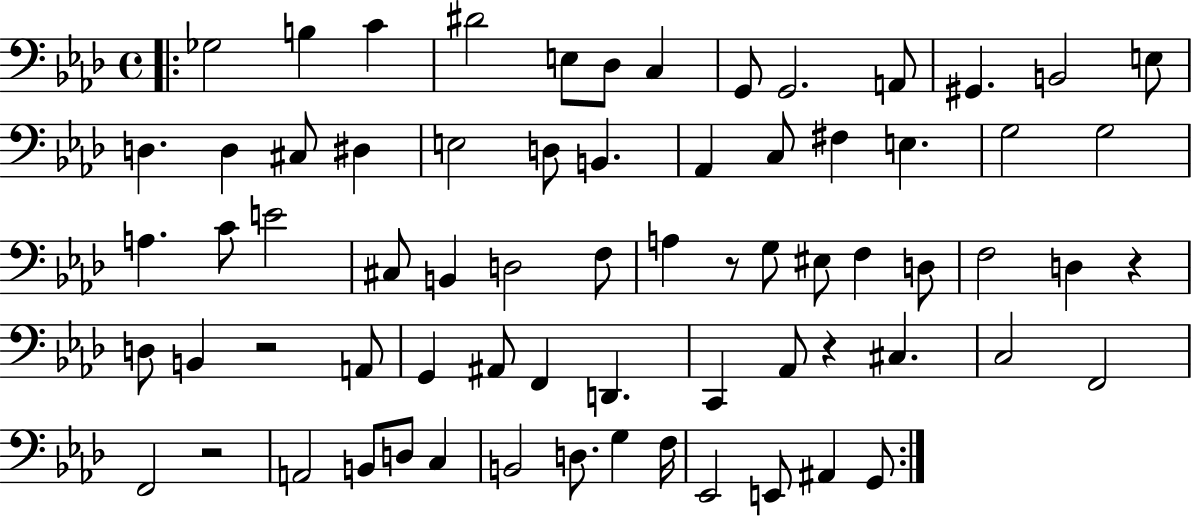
{
  \clef bass
  \time 4/4
  \defaultTimeSignature
  \key aes \major
  \repeat volta 2 { \bar ".|:" ges2 b4 c'4 | dis'2 e8 des8 c4 | g,8 g,2. a,8 | gis,4. b,2 e8 | \break d4. d4 cis8 dis4 | e2 d8 b,4. | aes,4 c8 fis4 e4. | g2 g2 | \break a4. c'8 e'2 | cis8 b,4 d2 f8 | a4 r8 g8 eis8 f4 d8 | f2 d4 r4 | \break d8 b,4 r2 a,8 | g,4 ais,8 f,4 d,4. | c,4 aes,8 r4 cis4. | c2 f,2 | \break f,2 r2 | a,2 b,8 d8 c4 | b,2 d8. g4 f16 | ees,2 e,8 ais,4 g,8 | \break }
}